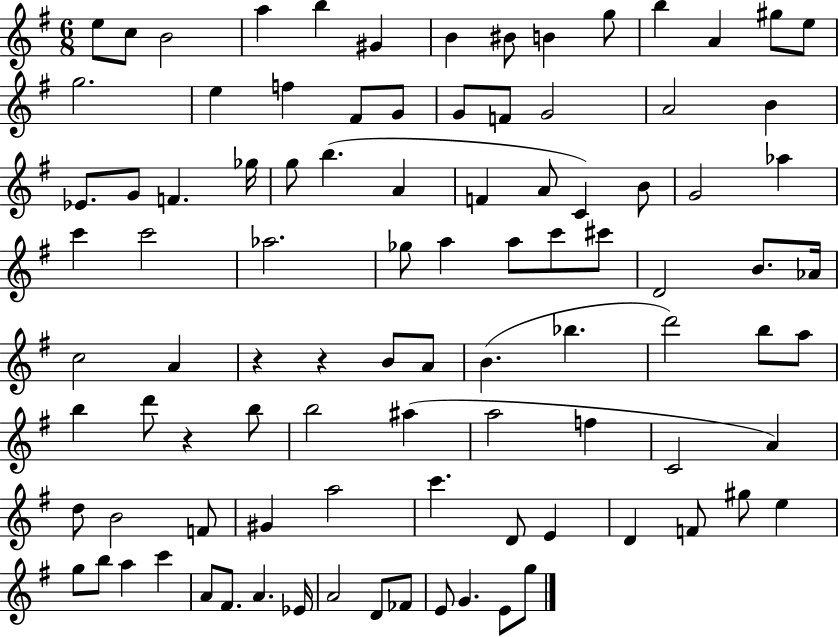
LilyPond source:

{
  \clef treble
  \numericTimeSignature
  \time 6/8
  \key g \major
  e''8 c''8 b'2 | a''4 b''4 gis'4 | b'4 bis'8 b'4 g''8 | b''4 a'4 gis''8 e''8 | \break g''2. | e''4 f''4 fis'8 g'8 | g'8 f'8 g'2 | a'2 b'4 | \break ees'8. g'8 f'4. ges''16 | g''8 b''4.( a'4 | f'4 a'8 c'4) b'8 | g'2 aes''4 | \break c'''4 c'''2 | aes''2. | ges''8 a''4 a''8 c'''8 cis'''8 | d'2 b'8. aes'16 | \break c''2 a'4 | r4 r4 b'8 a'8 | b'4.( bes''4. | d'''2) b''8 a''8 | \break b''4 d'''8 r4 b''8 | b''2 ais''4( | a''2 f''4 | c'2 a'4) | \break d''8 b'2 f'8 | gis'4 a''2 | c'''4. d'8 e'4 | d'4 f'8 gis''8 e''4 | \break g''8 b''8 a''4 c'''4 | a'8 fis'8. a'4. ees'16 | a'2 d'8 fes'8 | e'8 g'4. e'8 g''8 | \break \bar "|."
}